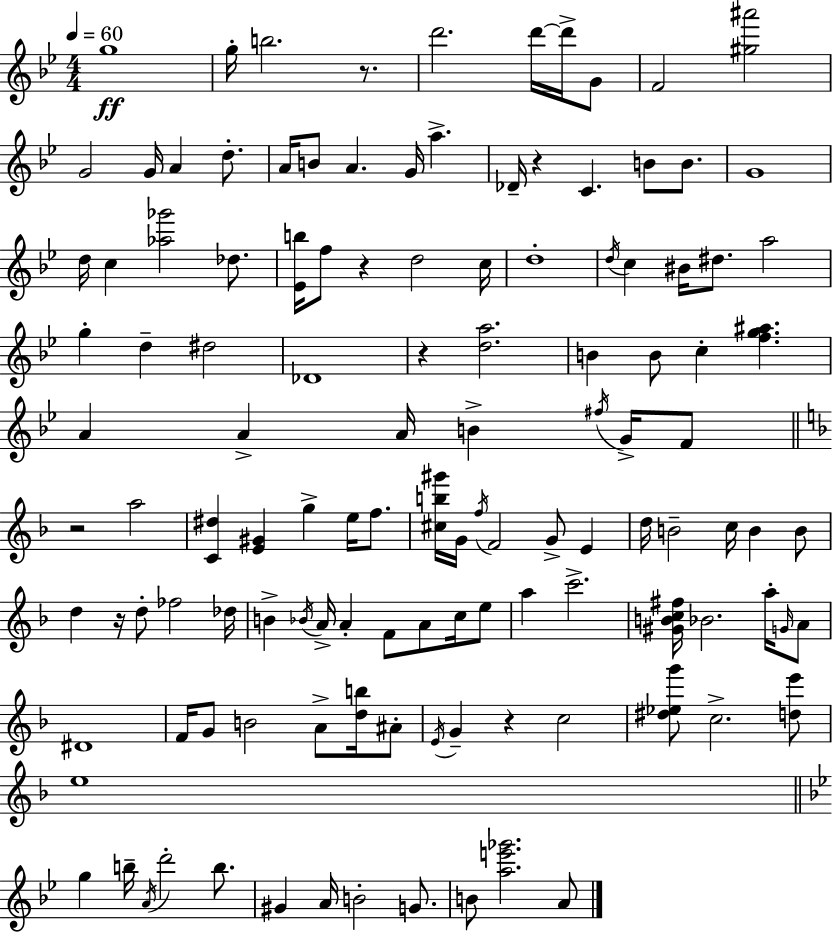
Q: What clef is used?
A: treble